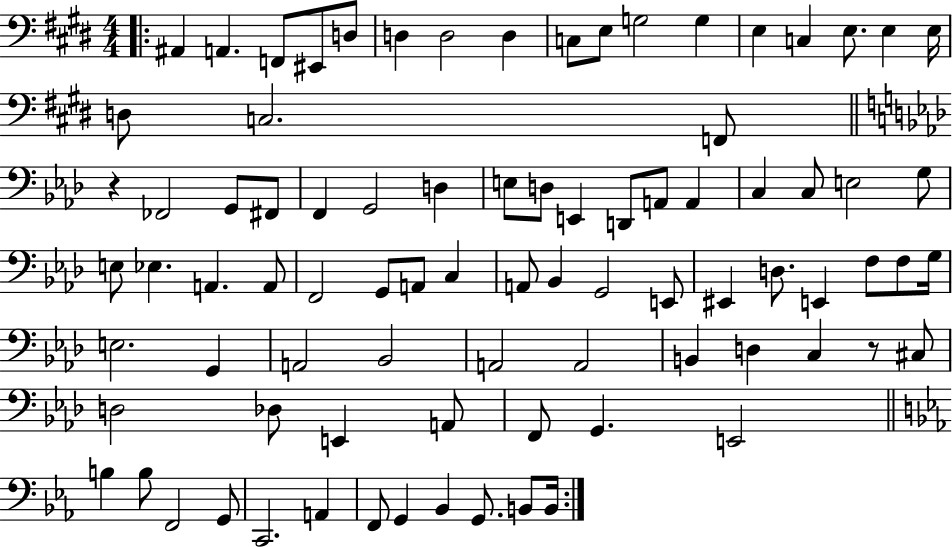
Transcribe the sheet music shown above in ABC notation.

X:1
T:
M:4/4
L:1/8
K:E clef=bass
|: ^A,,2 =A,,3 =F,, ^E,, =D, | =D,2 =D,4 =D,2 | =C, E, =G,4 =G,2 | E,2 =C,2 E,3/2 E,2 E,/2 |
=D, =C,6 =F,, ||
K:Ab clef=bass
z2 _F,,4 G,, ^F,, | F,,2 G,,4 =D,2 | =E, =D, =E,,2 =D,, =A,, =A,,2 | C,2 C, =E,4 G, |
=E, _E,3 =A,,3 =A,, | F,,4 G,, =A,, C,2 | =A,, B,,2 G,,4 =E,, | ^E,,2 =D,3/2 =E,,2 F, F, G,/2 |
=E,6 G,,2 | =A,,4 B,,4 | =A,,4 =A,,4 | =B,,2 =D,2 C,2 z ^C, |
=D,4 _D, =E,,2 =A,, | F,, G,,3 =E,,4 ||
K:Eb clef=bass
=B,2 =B, F,,4 G,, | C,,6 =A,,2 | F,, G,,2 B,,2 G,,3/2 =B,, =B,,/2 :|